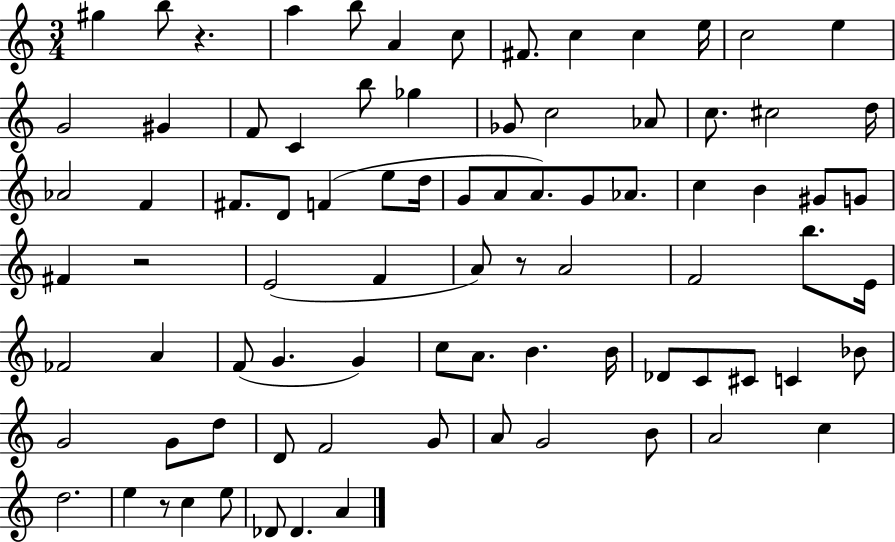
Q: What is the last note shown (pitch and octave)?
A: A4